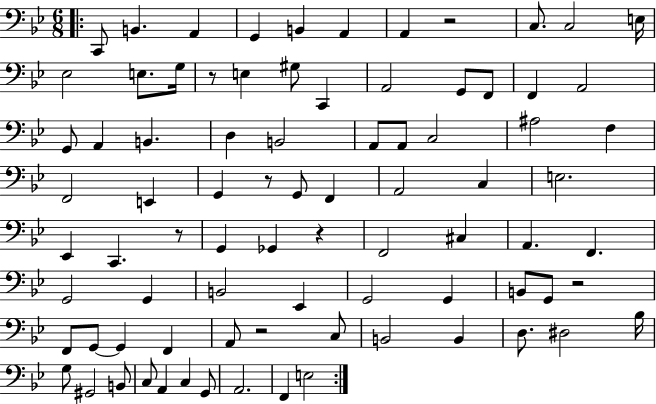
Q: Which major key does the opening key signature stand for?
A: Bb major